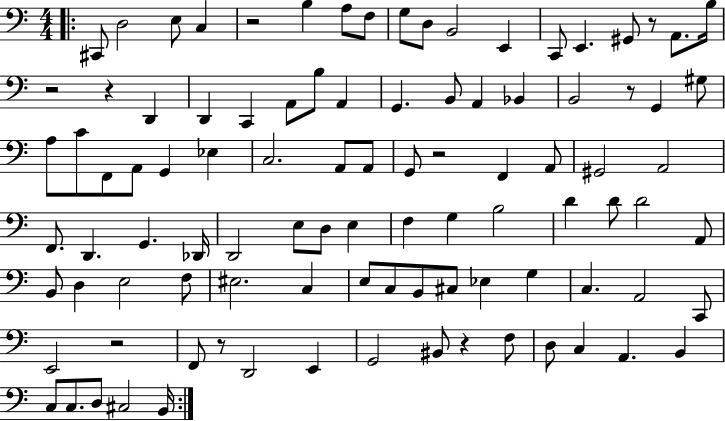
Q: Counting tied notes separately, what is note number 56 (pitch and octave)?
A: D4